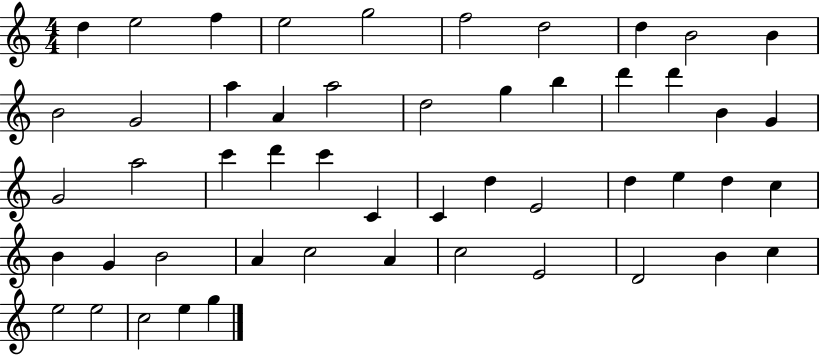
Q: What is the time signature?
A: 4/4